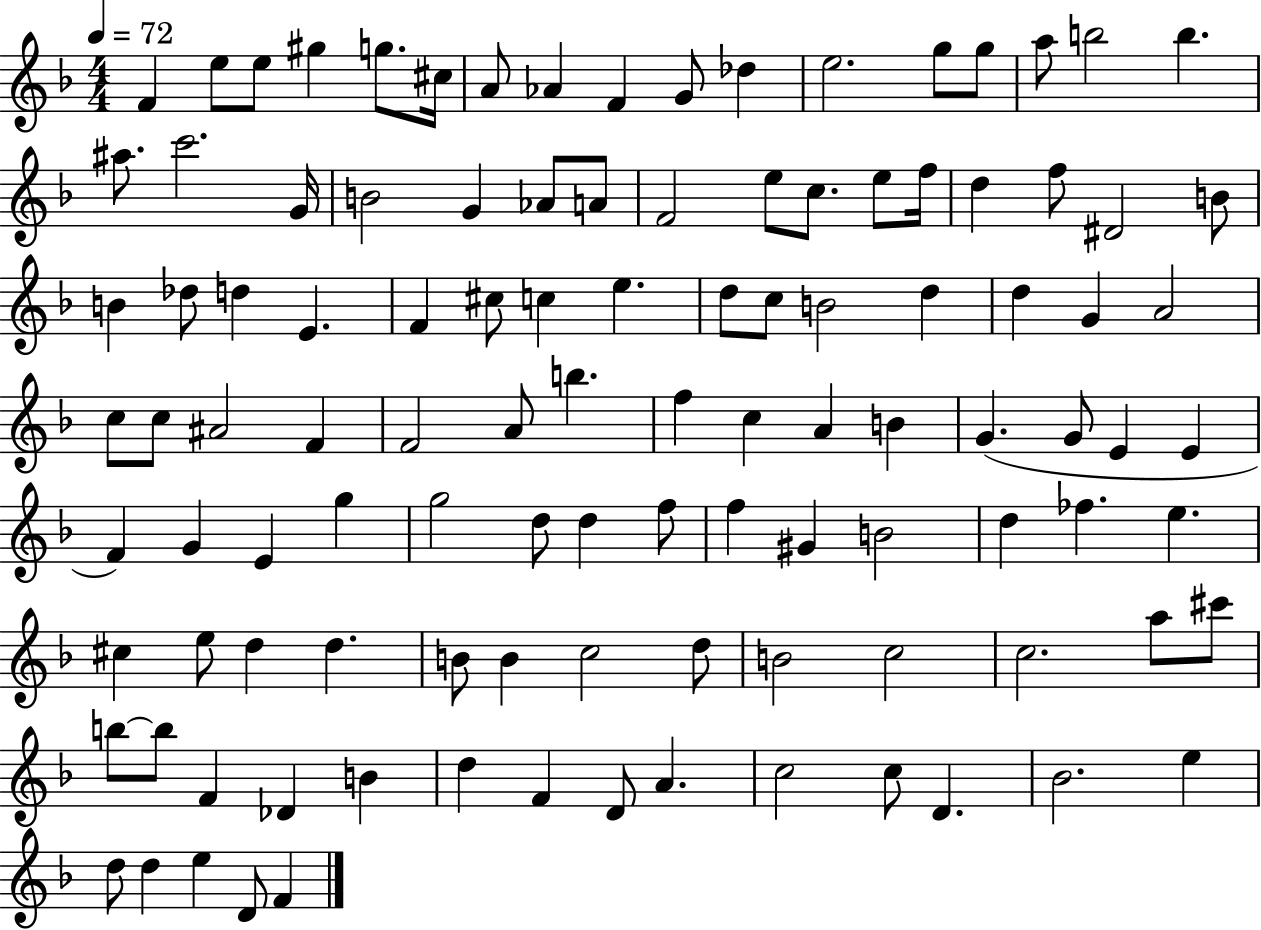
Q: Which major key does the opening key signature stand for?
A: F major